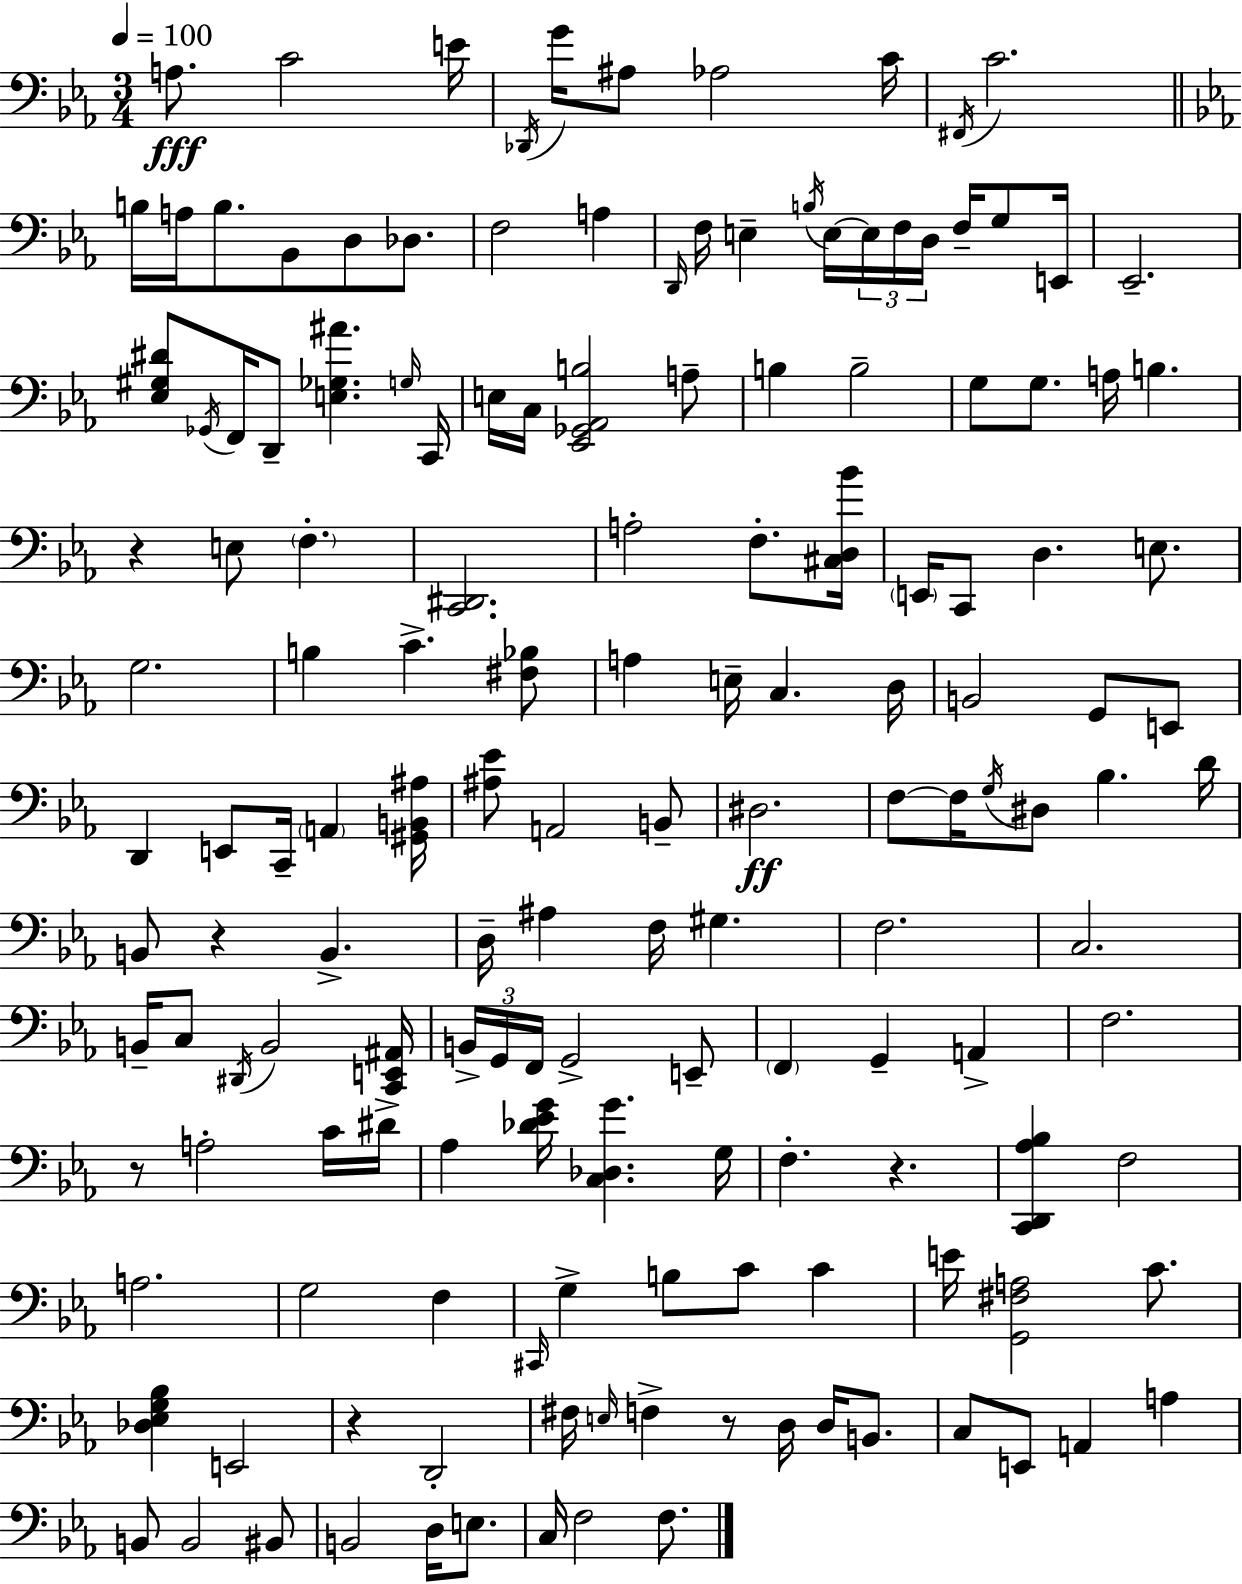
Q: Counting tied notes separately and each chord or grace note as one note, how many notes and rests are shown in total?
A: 154